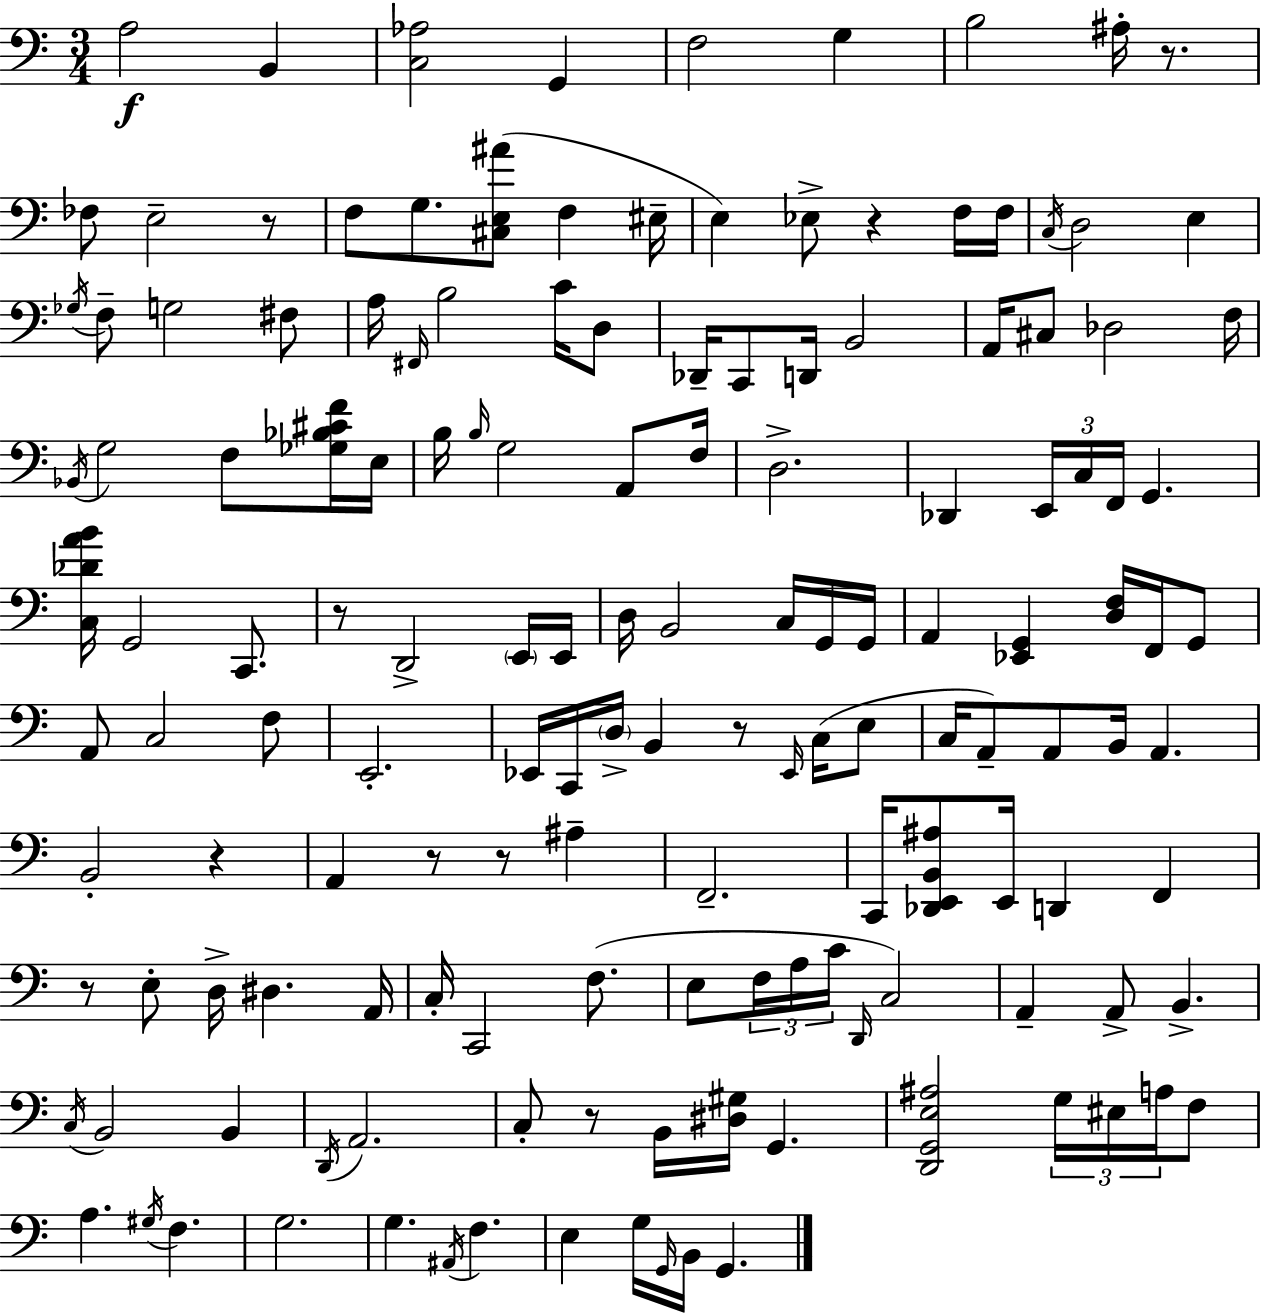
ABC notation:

X:1
T:
M:3/4
L:1/8
K:C clef=bass
!f!A,4 B,,2 | [C,_A,]4 G,,2 | F,4 G,2 | B,4 .^A,/2 z3/2 |
_F, !tenuto!E,4 z | F, G,3/2 ([^C,E,^A] F,2 !tenuto!^E,/2 | E,2) !accent!_E, z2 F,/2 F,/2 | {/C,/2} D,4 E,2 |
{/_G,/2} !tenuto!F, =G,4 ^F, | A,/2 {^F,,/2} B,4 C/2 D, | !tenuto!_D,,/2 C,, =D,,/2 B,,4 | A,,/2 ^C, _D,4 F,/2 |
{/_B,,/2} G,4 F, [_G,_B,^CF]/2 E,/2 | B,/2 {B,/2} G,4 A,, F,/2 | !accent!D,6 | _D,,2 (3E,,/2 C,/2 F,,/2 G,,3 |
[C,_DAB]/2 G,,4 C,,3/2 | z !accent!D,,4 E,,/2 E,,/2 | D,/2 B,,4 C,/2 G,,/2 G,,/2 | A,,2 [_E,,G,,]2 [D,F,]/2 F,,/2 G,, |
A,, C,4 F, | .E,,6 | _E,,/2 C,,/2 !accent!D,/2 B,,2 z {_E,,/2} (C,/2 =E, | C,/2 !tenuto!A,,) A,, B,,/2 A,,3 |
.B,,4 z2 | A,,2 z z !tenuto!^A,2 | !tenuto!F,,6 | C,,/2 [_D,,E,,B,,^A,] E,,/2 =D,,2 F,,2 |
z .E, !accent!D,/2 ^D,3 A,,/2 | .C,/2 C,,4 (F,3/2 | E, (3F,/2 A,/2 C/2 {D,,/2} C,4) | !tenuto!A,,2 !accent!A,, !accent!B,,3 |
{/C,/2} B,,4 B,,2 | {/D,,/2} A,,6 | .C, z B,,/2 [^D,^G,]/2 =G,,3 | [D,,G,,E,^A,]4 (3G,/2 ^E,/2 =A,/2 F, |
A,3 {/^G,/2} F,3 | G,6 | G,3 {/^A,,/2} F,3 | E,2 G,/2 {G,,/2} B,,/2 G,,3 |]